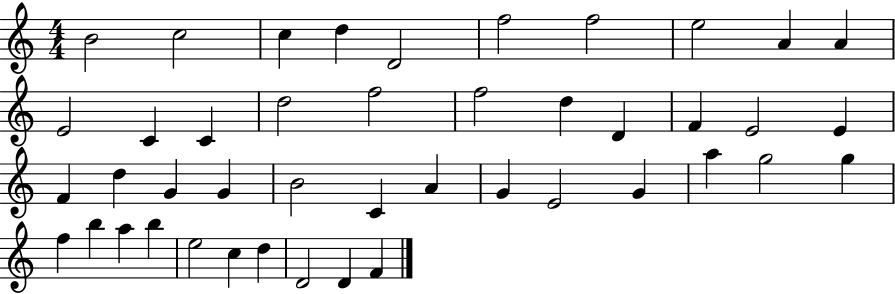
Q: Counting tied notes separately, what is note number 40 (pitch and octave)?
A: C5